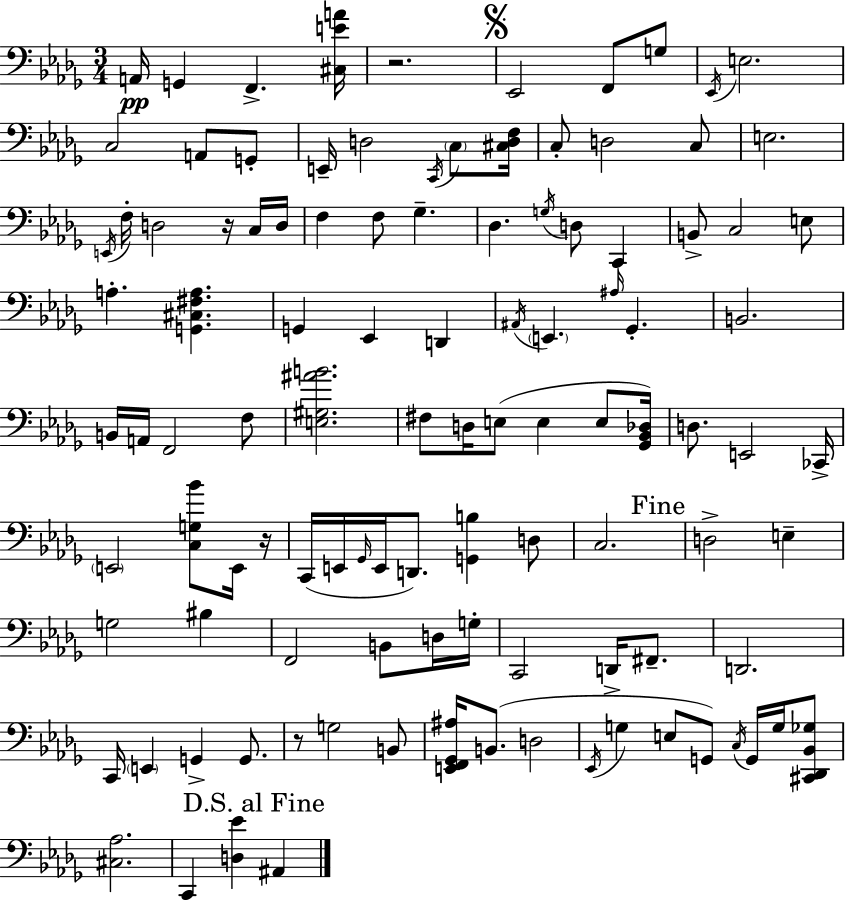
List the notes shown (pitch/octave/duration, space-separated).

A2/s G2/q F2/q. [C#3,E4,A4]/s R/h. Eb2/h F2/e G3/e {Eb2/s} E3/h. C3/h A2/e G2/e E2/s D3/h {C2/s} C3/e [C#3,D3,F3]/s C3/e D3/h C3/e E3/h. {E2/s} F3/s D3/h R/s C3/s D3/s F3/q F3/e Gb3/q. Db3/q. {G3/s} D3/e C2/q B2/e C3/h E3/e A3/q. [G2,C#3,F#3,A3]/q. G2/q Eb2/q D2/q {A#2/s} E2/q. {A#3/s} Gb2/q. B2/h. B2/s A2/s F2/h F3/e [E3,G#3,A#4,B4]/h. F#3/e D3/s E3/e E3/q E3/e [Gb2,Bb2,Db3]/s D3/e. E2/h Cb2/s E2/h [C3,G3,Bb4]/e E2/s R/s C2/s E2/s {Gb2/s} E2/s D2/e. [G2,B3]/q D3/e C3/h. D3/h E3/q G3/h B#3/q F2/h B2/e D3/s G3/s C2/h D2/s F#2/e. D2/h. C2/s E2/q G2/q G2/e. R/e G3/h B2/e [E2,F2,Gb2,A#3]/s B2/e. D3/h {Eb2/s} G3/q E3/e G2/e {C3/s} G2/s G3/s [C#2,Db2,Bb2,Gb3]/e [C#3,Ab3]/h. C2/q [D3,Eb4]/q A#2/q